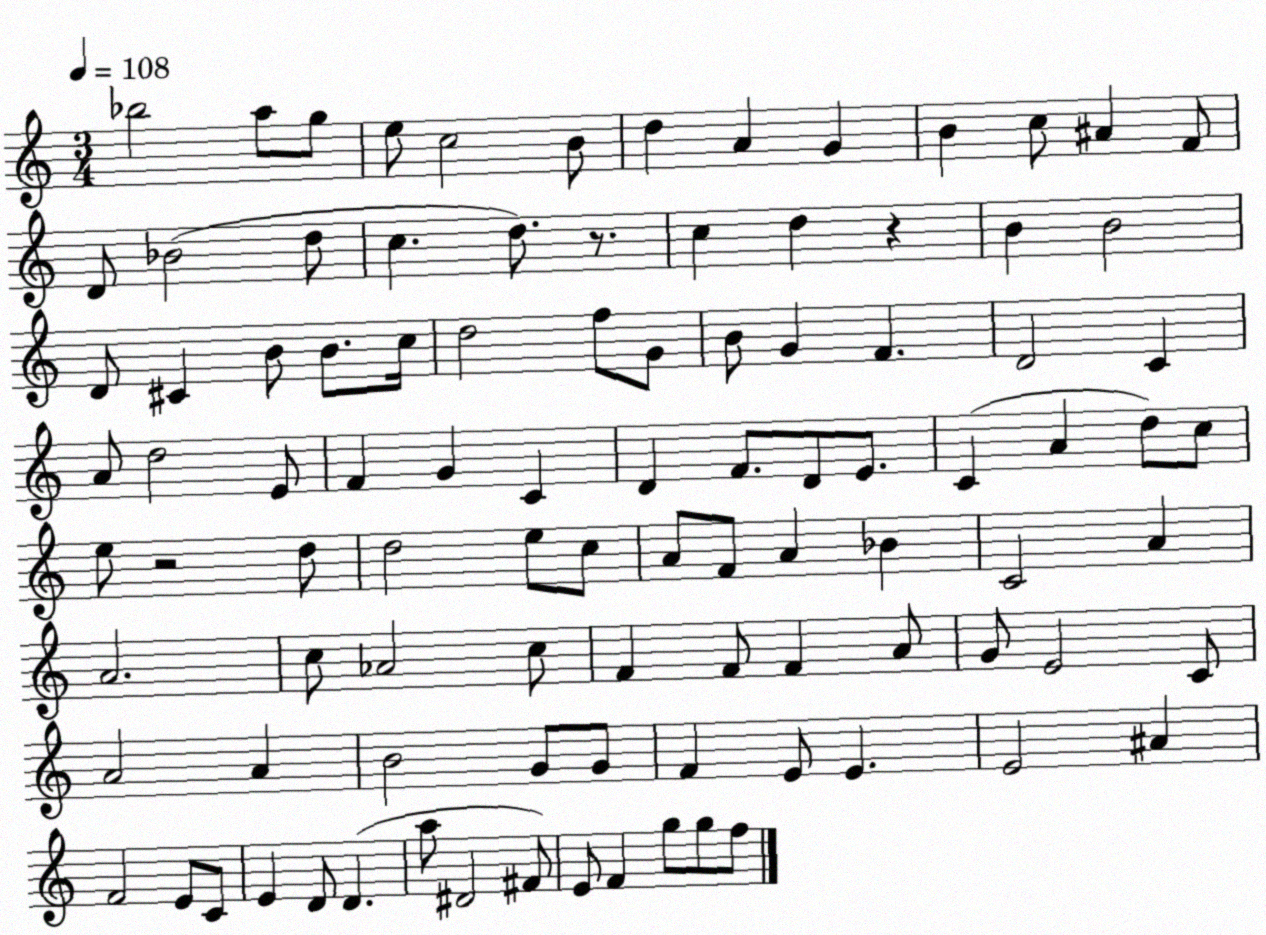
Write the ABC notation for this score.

X:1
T:
M:3/4
L:1/8
Q:1/4=108
K:C
_b4 a g | e c4 B | d2 A2 G2 | B2 c ^A2 F |
D (_B4 d | c3 d3/2) z3/2 | c2 d2 z2 | B2 B4 |
D ^C2 B B3/2 =c/2 | d4 f G | B G2 F3 | D4 C2 |
A d4 E | F2 G2 C2 | D2 F3/2 D E3/2 | (C2 A2 d) c |
e z4 d | d4 e c | A F A2 _B2 | C4 A2 |
A6 | c _A4 c | F2 F F2 A | G E4 C |
A4 A2 | B4 G G | F2 E E3 | E4 ^A2 |
F4 E C | E2 D (D3 | a ^D4 ^F) | E F2 g g f |]